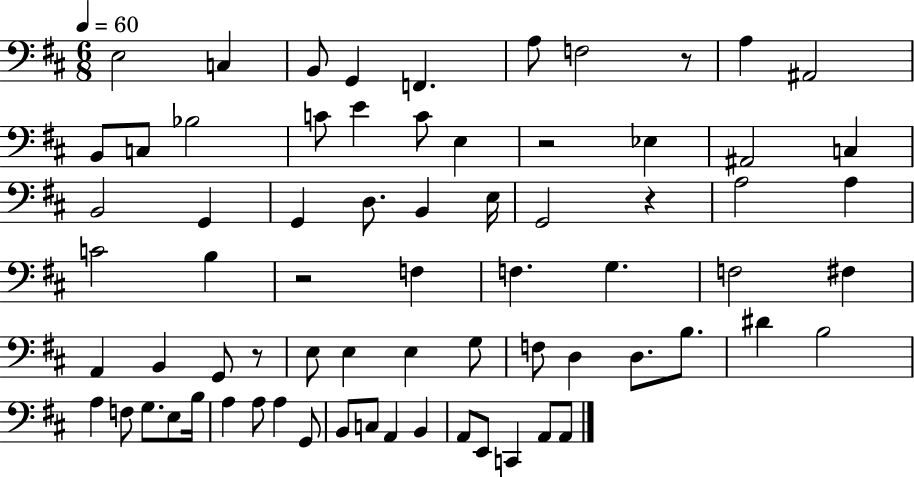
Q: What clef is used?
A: bass